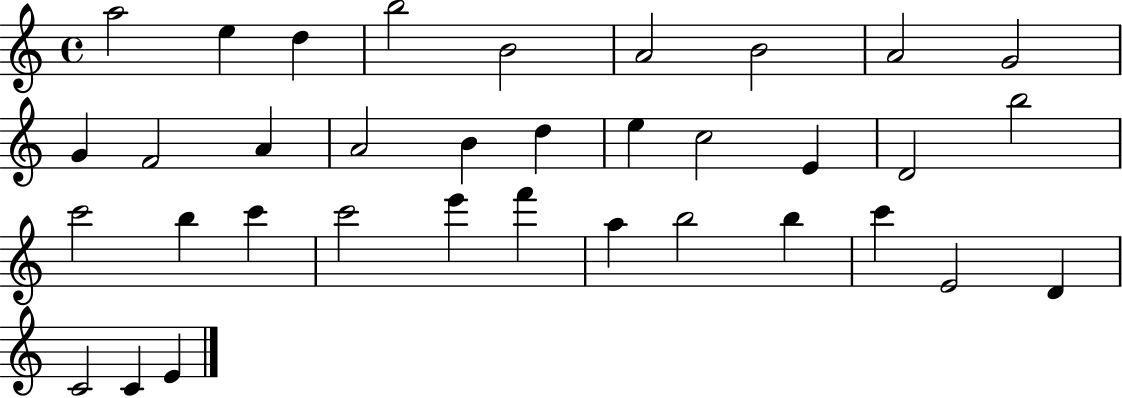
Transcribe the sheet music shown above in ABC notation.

X:1
T:
M:C
L:1/8
K:C
a4 e2 d2 | b4 B4 | A4 B4 | A4 G4 |
G2 F4 A2 | A4 B2 d2 | e2 c4 E2 | D4 b4 |
c'4 b2 c'2 | c'4 e'2 f'2 | a2 b4 b2 | c'2 E4 D2 |
C4 C2 E2 |]